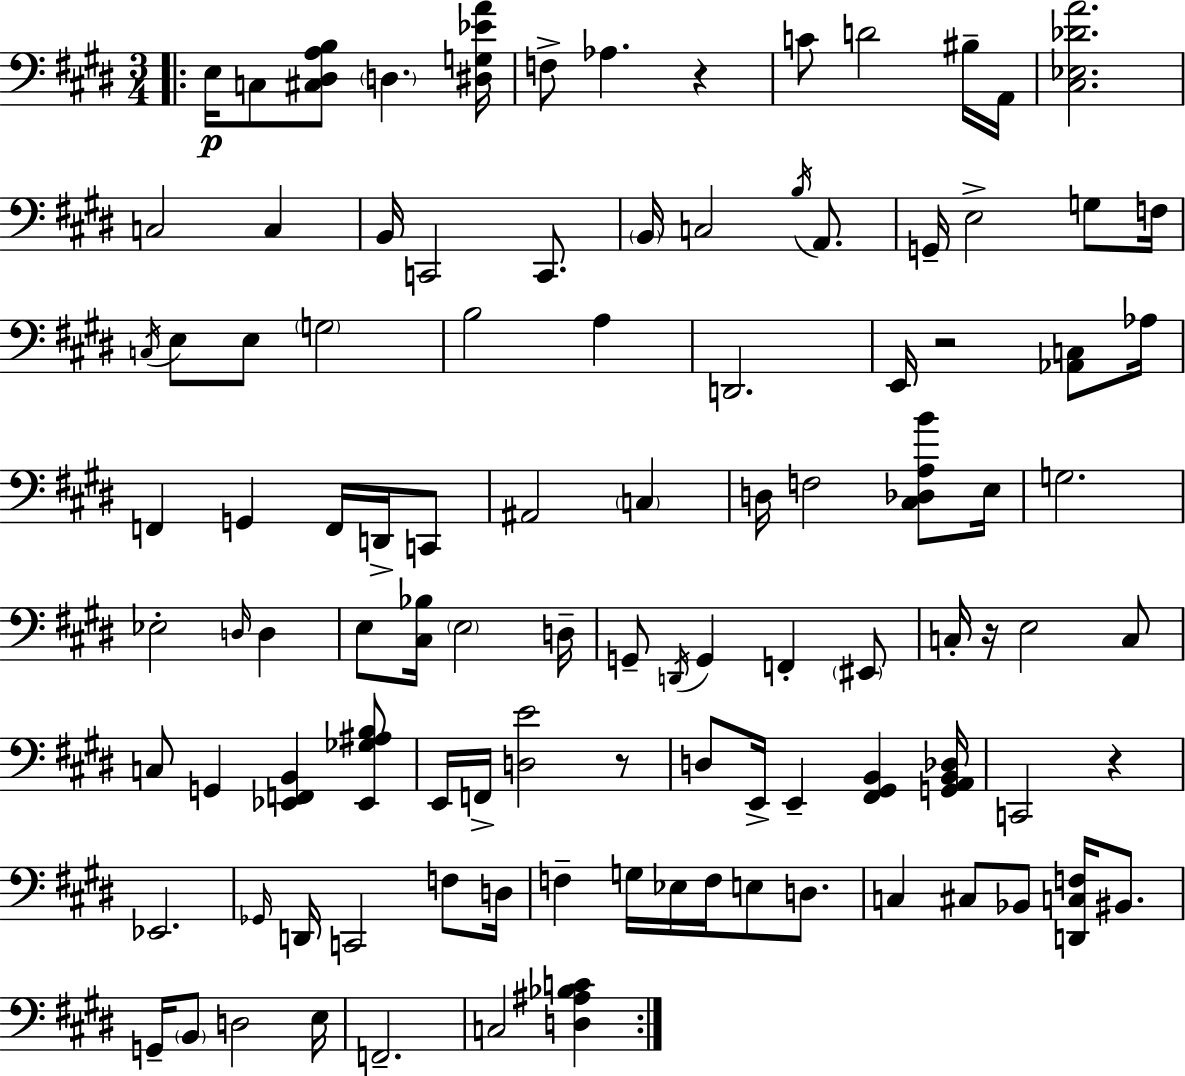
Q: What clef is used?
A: bass